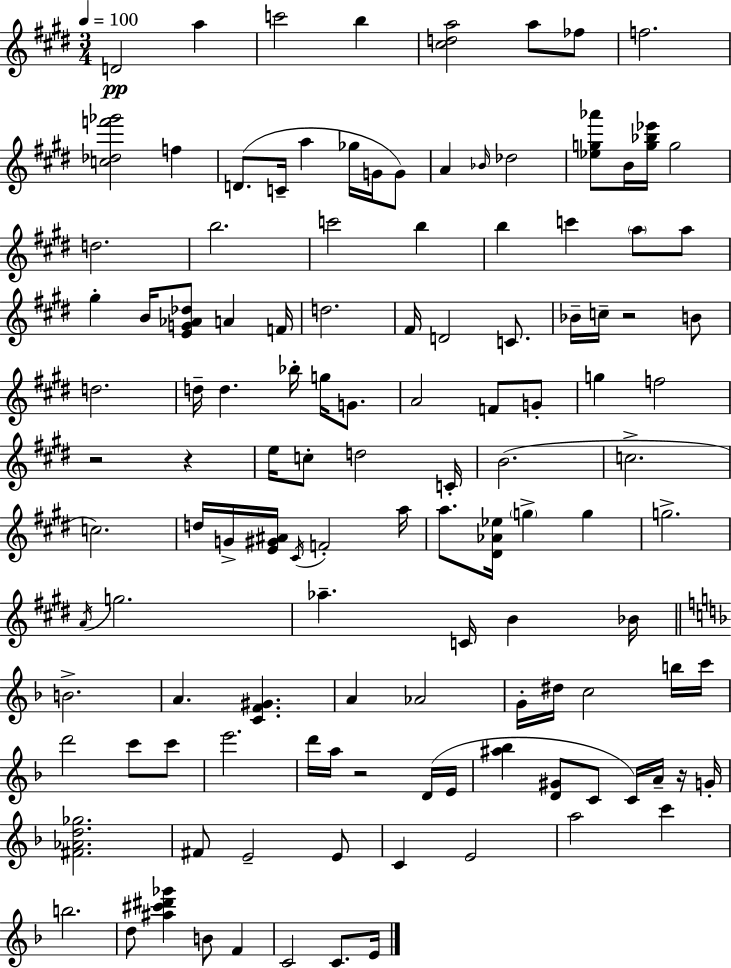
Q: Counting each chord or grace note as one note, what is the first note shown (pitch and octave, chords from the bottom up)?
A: D4